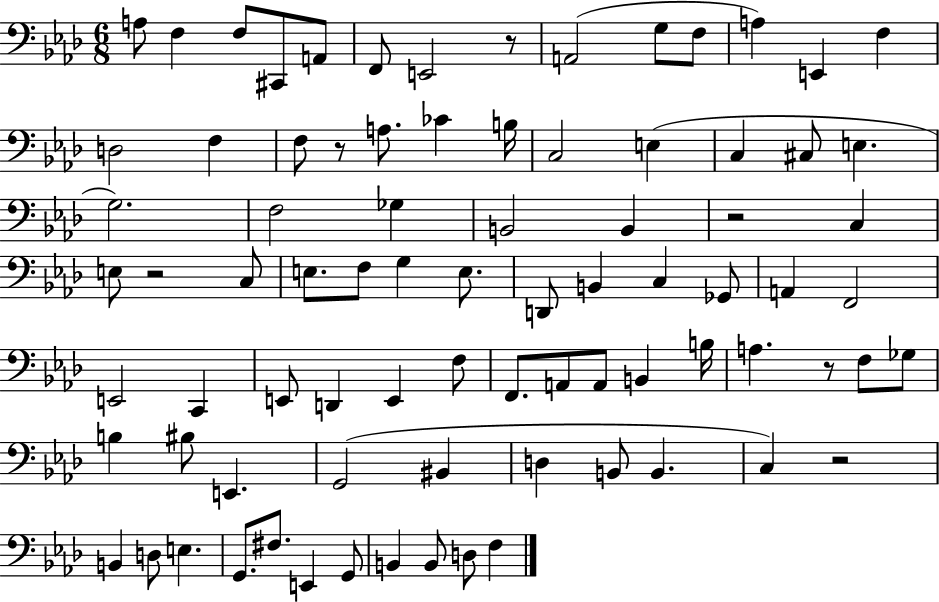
{
  \clef bass
  \numericTimeSignature
  \time 6/8
  \key aes \major
  a8 f4 f8 cis,8 a,8 | f,8 e,2 r8 | a,2( g8 f8 | a4) e,4 f4 | \break d2 f4 | f8 r8 a8. ces'4 b16 | c2 e4( | c4 cis8 e4. | \break g2.) | f2 ges4 | b,2 b,4 | r2 c4 | \break e8 r2 c8 | e8. f8 g4 e8. | d,8 b,4 c4 ges,8 | a,4 f,2 | \break e,2 c,4 | e,8 d,4 e,4 f8 | f,8. a,8 a,8 b,4 b16 | a4. r8 f8 ges8 | \break b4 bis8 e,4. | g,2( bis,4 | d4 b,8 b,4. | c4) r2 | \break b,4 d8 e4. | g,8. fis8. e,4 g,8 | b,4 b,8 d8 f4 | \bar "|."
}